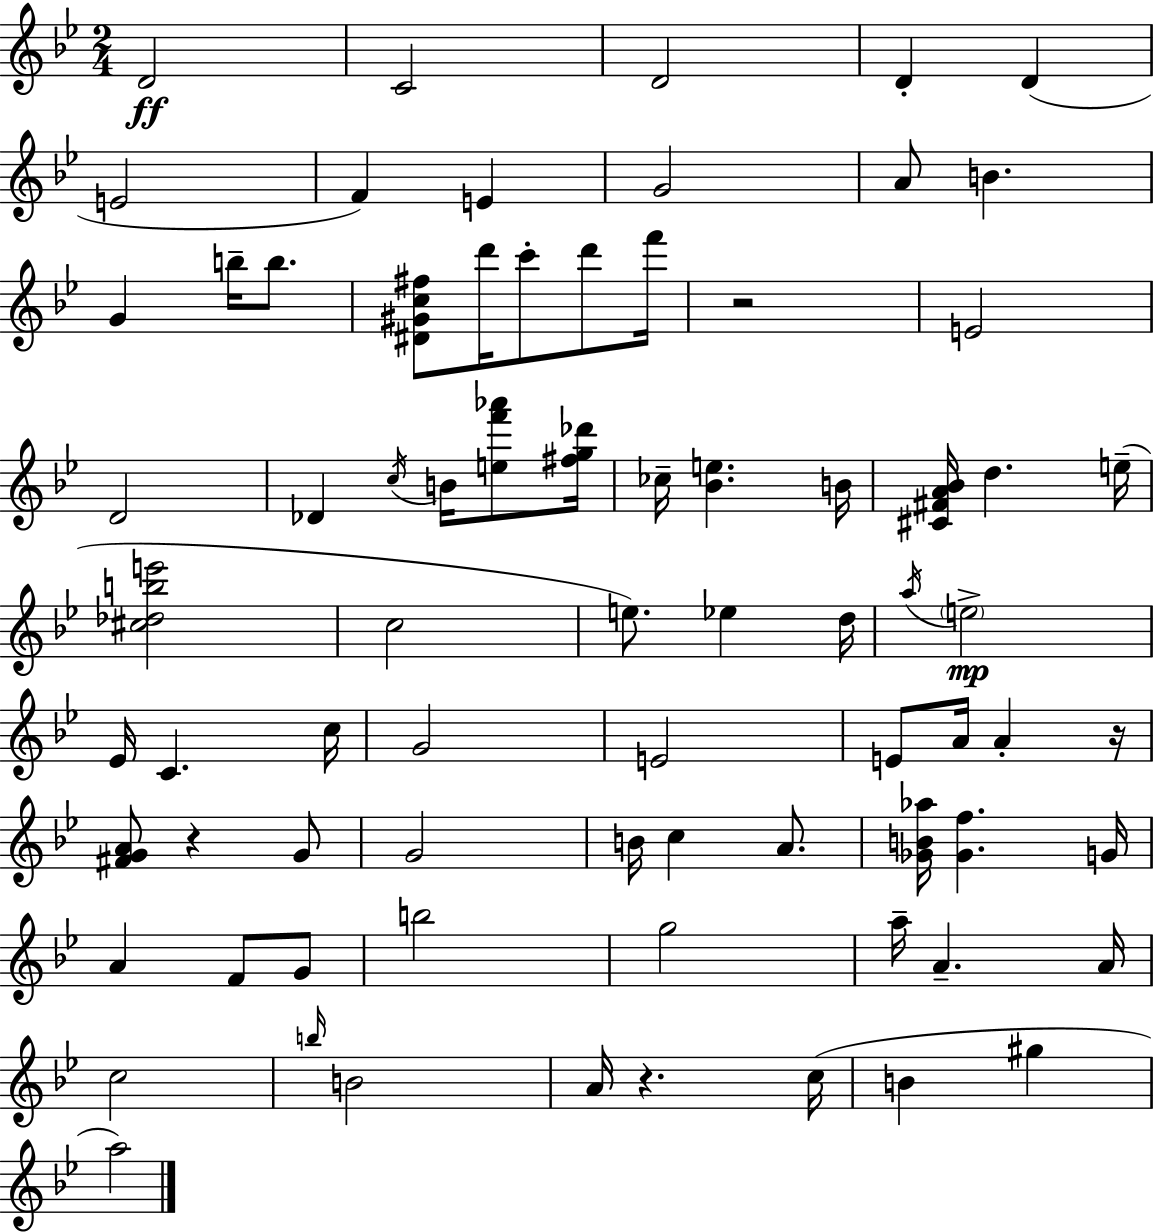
D4/h C4/h D4/h D4/q D4/q E4/h F4/q E4/q G4/h A4/e B4/q. G4/q B5/s B5/e. [D#4,G#4,C5,F#5]/e D6/s C6/e D6/e F6/s R/h E4/h D4/h Db4/q {C5/s} B4/s [E5,F6,Ab6]/e [F#5,G5,Db6]/s Cb5/s [Bb4,E5]/q. B4/s [C#4,F#4,A4,Bb4]/s D5/q. E5/s [C#5,Db5,B5,E6]/h C5/h E5/e. Eb5/q D5/s {A5/s} E5/h Eb4/s C4/q. C5/s G4/h E4/h E4/e A4/s A4/q R/s [F#4,G4,A4]/e R/q G4/e G4/h B4/s C5/q A4/e. [Gb4,B4,Ab5]/s [Gb4,F5]/q. G4/s A4/q F4/e G4/e B5/h G5/h A5/s A4/q. A4/s C5/h {B5/s} B4/h A4/s R/q. C5/s B4/q G#5/q A5/h